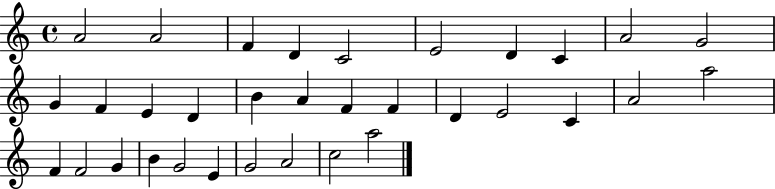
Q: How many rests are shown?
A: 0